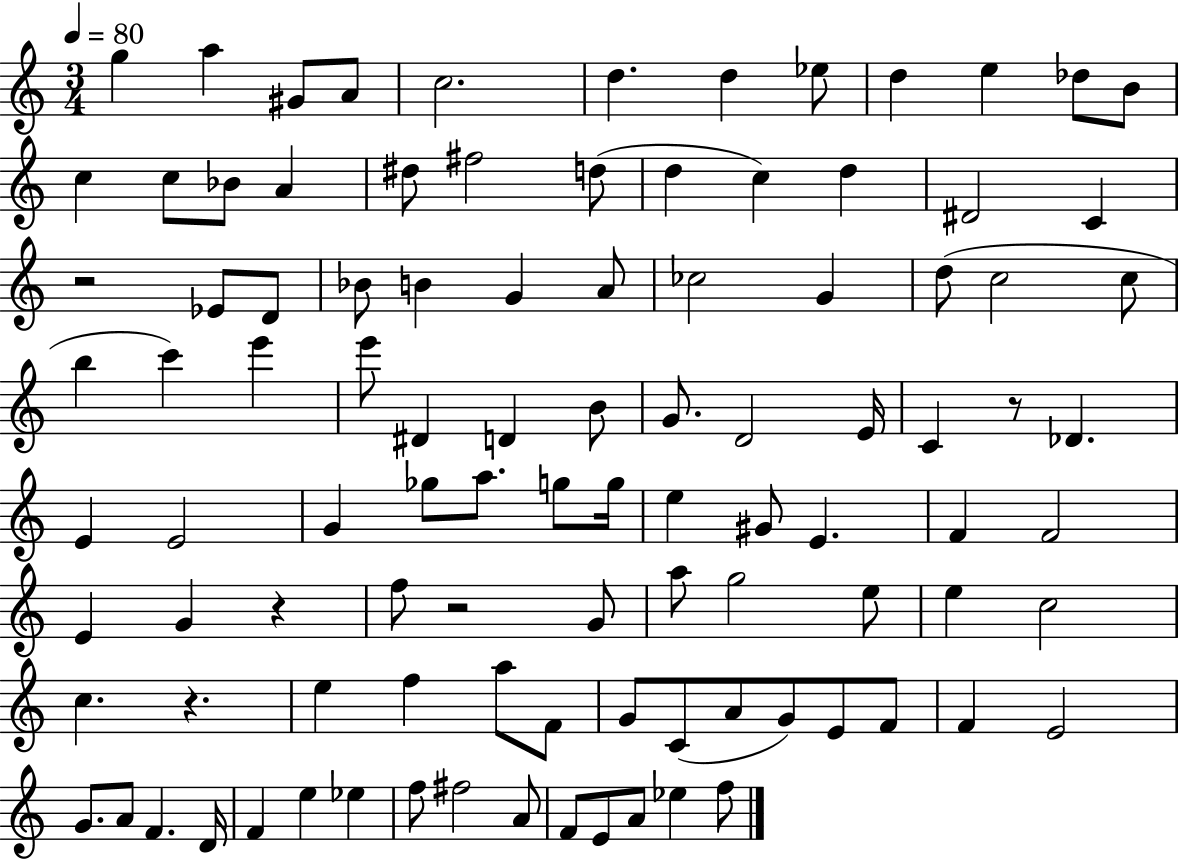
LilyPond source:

{
  \clef treble
  \numericTimeSignature
  \time 3/4
  \key c \major
  \tempo 4 = 80
  g''4 a''4 gis'8 a'8 | c''2. | d''4. d''4 ees''8 | d''4 e''4 des''8 b'8 | \break c''4 c''8 bes'8 a'4 | dis''8 fis''2 d''8( | d''4 c''4) d''4 | dis'2 c'4 | \break r2 ees'8 d'8 | bes'8 b'4 g'4 a'8 | ces''2 g'4 | d''8( c''2 c''8 | \break b''4 c'''4) e'''4 | e'''8 dis'4 d'4 b'8 | g'8. d'2 e'16 | c'4 r8 des'4. | \break e'4 e'2 | g'4 ges''8 a''8. g''8 g''16 | e''4 gis'8 e'4. | f'4 f'2 | \break e'4 g'4 r4 | f''8 r2 g'8 | a''8 g''2 e''8 | e''4 c''2 | \break c''4. r4. | e''4 f''4 a''8 f'8 | g'8 c'8( a'8 g'8) e'8 f'8 | f'4 e'2 | \break g'8. a'8 f'4. d'16 | f'4 e''4 ees''4 | f''8 fis''2 a'8 | f'8 e'8 a'8 ees''4 f''8 | \break \bar "|."
}